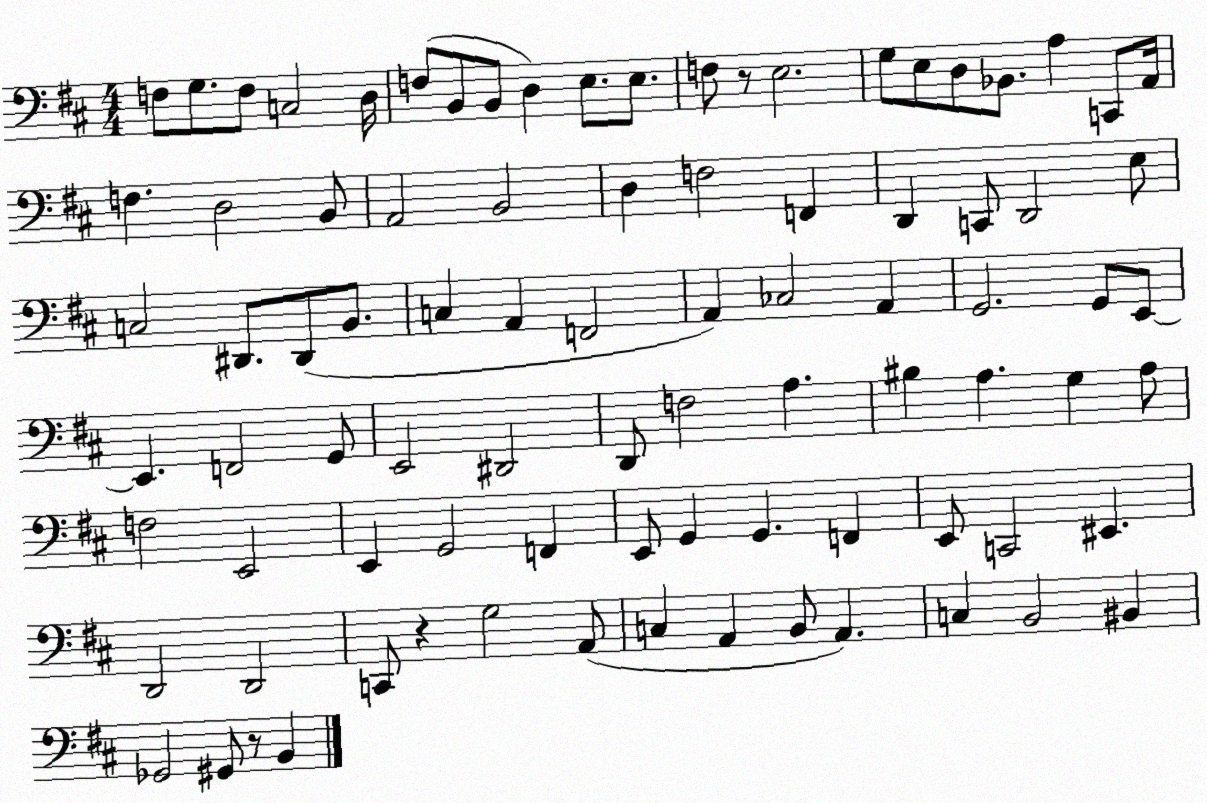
X:1
T:
M:4/4
L:1/8
K:D clef=bass
=F, G,3/2 =F, =C,4 D,/2 | (=F, B,, B,, D,2) E,3/2 E,3/2 | =F, z E,6 | G, E, D, _B,,3/2 A,2 =C,, A,,/2 |
=F,3 D,4 B,, | A,,4 B,,4 | D,2 =F,4 =F,,2 | D,,2 =C,, D,,4 E, |
=C,4 ^D,,3/2 (^D,, B,,3/2 | =C,2 A,,2 =F,,4 | A,,2) _C,4 A,,2 | G,,6 G,, E,,- |
E,,3 =F,,4 G,, | E,,4 ^D,,4 | D,, =F,4 A,3 | ^B,2 A,3 G,2 A, |
=F,4 E,,4 | E,,2 G,,4 =F,,2 | E,, G,,2 G,,3 =F,,2 | E,, =C,,4 ^E,,3 |
D,,4 D,,4 | =C,, z2 G,4 (A,, | =C,2 A,,2 B,, A,,3) | =C,2 B,,4 ^B,,2 |
_G,,4 ^G,, z B,,2 |]